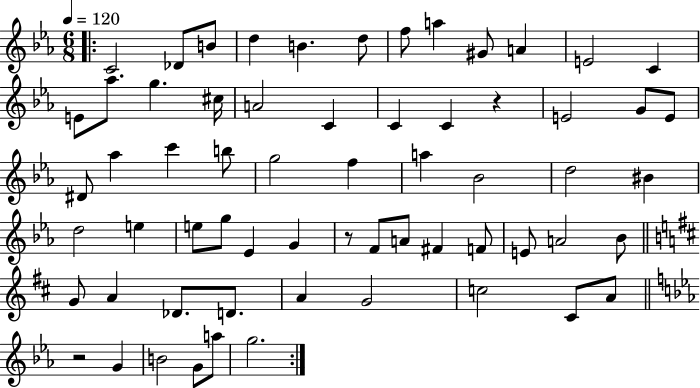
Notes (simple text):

C4/h Db4/e B4/e D5/q B4/q. D5/e F5/e A5/q G#4/e A4/q E4/h C4/q E4/e Ab5/e. G5/q. C#5/s A4/h C4/q C4/q C4/q R/q E4/h G4/e E4/e D#4/e Ab5/q C6/q B5/e G5/h F5/q A5/q Bb4/h D5/h B#4/q D5/h E5/q E5/e G5/e Eb4/q G4/q R/e F4/e A4/e F#4/q F4/e E4/e A4/h Bb4/e G4/e A4/q Db4/e. D4/e. A4/q G4/h C5/h C#4/e A4/e R/h G4/q B4/h G4/e A5/e G5/h.